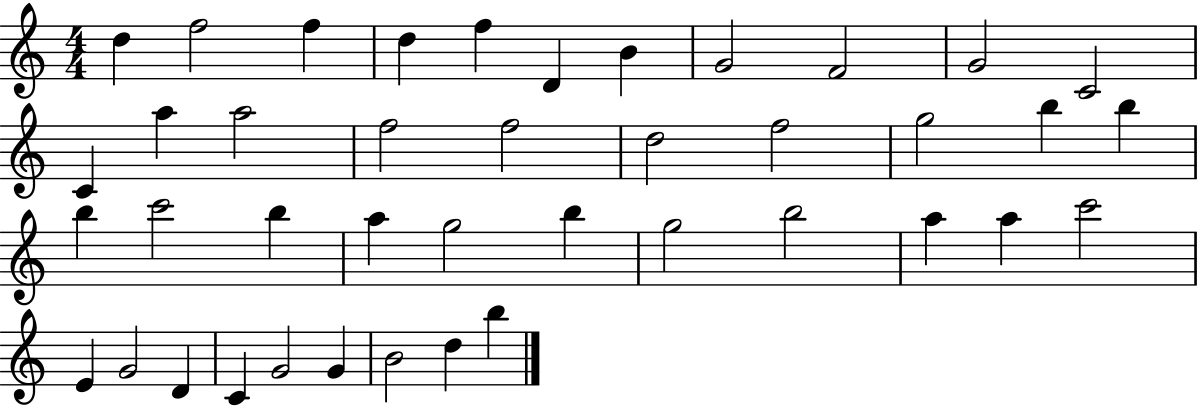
D5/q F5/h F5/q D5/q F5/q D4/q B4/q G4/h F4/h G4/h C4/h C4/q A5/q A5/h F5/h F5/h D5/h F5/h G5/h B5/q B5/q B5/q C6/h B5/q A5/q G5/h B5/q G5/h B5/h A5/q A5/q C6/h E4/q G4/h D4/q C4/q G4/h G4/q B4/h D5/q B5/q